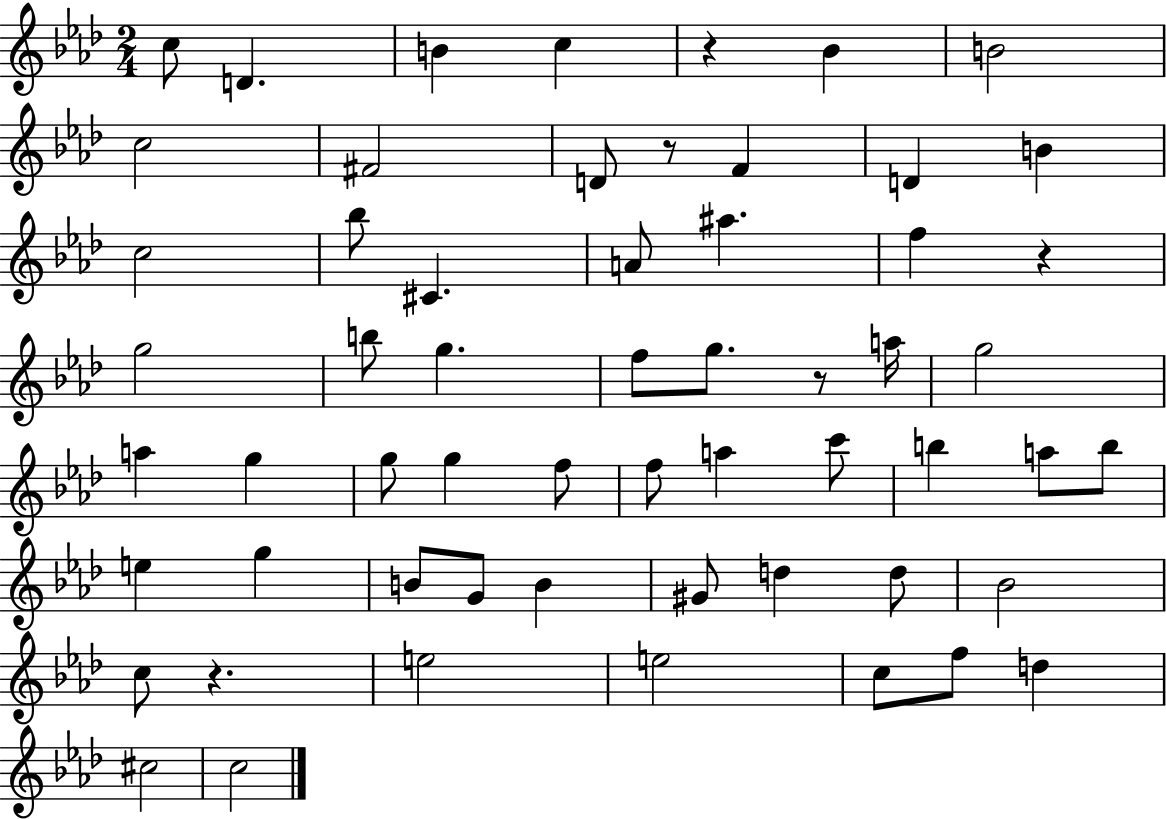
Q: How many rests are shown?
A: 5